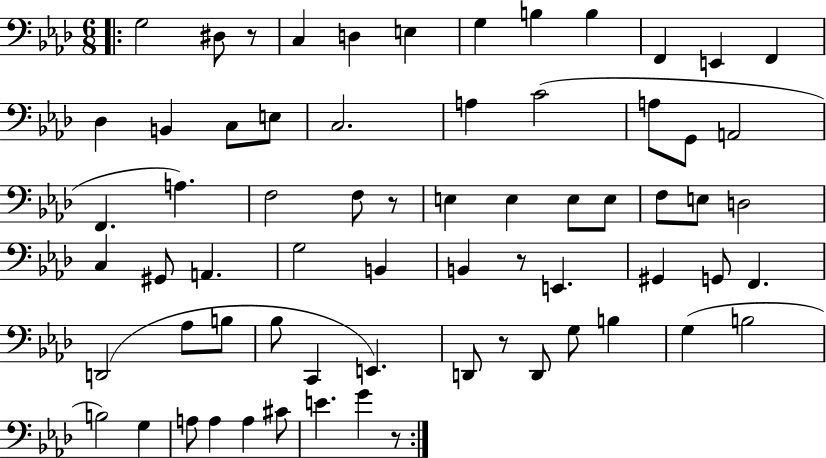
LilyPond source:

{
  \clef bass
  \numericTimeSignature
  \time 6/8
  \key aes \major
  \repeat volta 2 { \bar ".|:" g2 dis8 r8 | c4 d4 e4 | g4 b4 b4 | f,4 e,4 f,4 | \break des4 b,4 c8 e8 | c2. | a4 c'2( | a8 g,8 a,2 | \break f,4. a4.) | f2 f8 r8 | e4 e4 e8 e8 | f8 e8 d2 | \break c4 gis,8 a,4. | g2 b,4 | b,4 r8 e,4. | gis,4 g,8 f,4. | \break d,2( aes8 b8 | bes8 c,4 e,4.) | d,8 r8 d,8 g8 b4 | g4( b2 | \break b2) g4 | a8 a4 a4 cis'8 | e'4. g'4 r8 | }
}